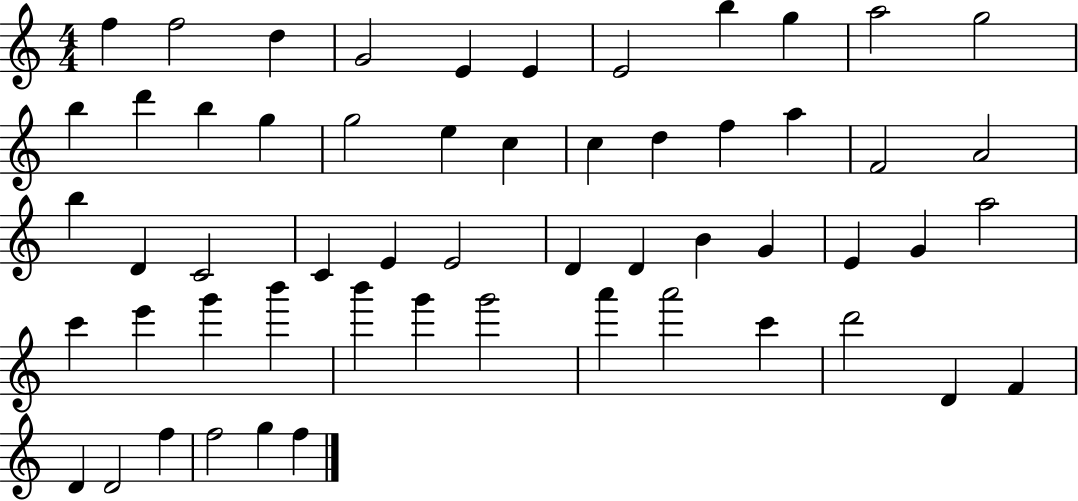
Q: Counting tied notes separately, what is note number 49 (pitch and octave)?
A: D4